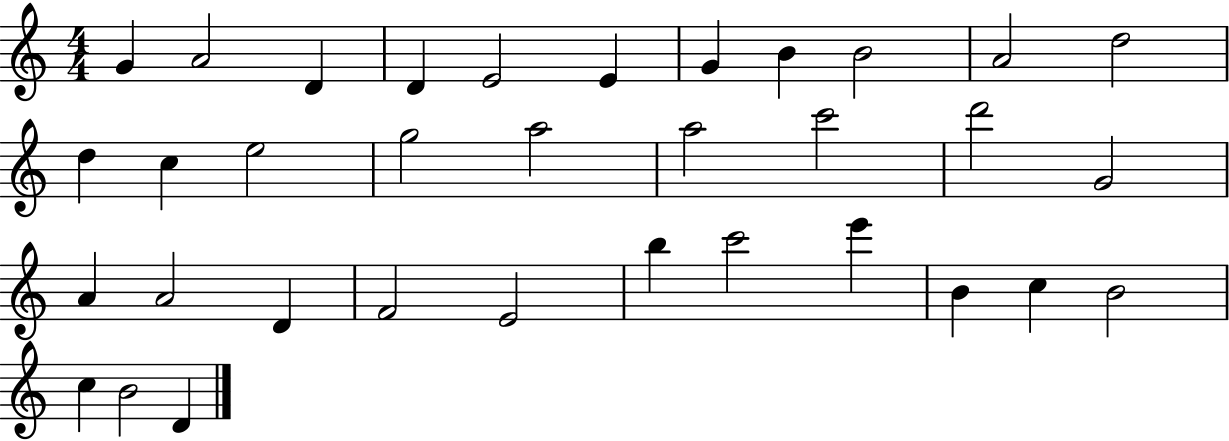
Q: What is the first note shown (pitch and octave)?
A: G4